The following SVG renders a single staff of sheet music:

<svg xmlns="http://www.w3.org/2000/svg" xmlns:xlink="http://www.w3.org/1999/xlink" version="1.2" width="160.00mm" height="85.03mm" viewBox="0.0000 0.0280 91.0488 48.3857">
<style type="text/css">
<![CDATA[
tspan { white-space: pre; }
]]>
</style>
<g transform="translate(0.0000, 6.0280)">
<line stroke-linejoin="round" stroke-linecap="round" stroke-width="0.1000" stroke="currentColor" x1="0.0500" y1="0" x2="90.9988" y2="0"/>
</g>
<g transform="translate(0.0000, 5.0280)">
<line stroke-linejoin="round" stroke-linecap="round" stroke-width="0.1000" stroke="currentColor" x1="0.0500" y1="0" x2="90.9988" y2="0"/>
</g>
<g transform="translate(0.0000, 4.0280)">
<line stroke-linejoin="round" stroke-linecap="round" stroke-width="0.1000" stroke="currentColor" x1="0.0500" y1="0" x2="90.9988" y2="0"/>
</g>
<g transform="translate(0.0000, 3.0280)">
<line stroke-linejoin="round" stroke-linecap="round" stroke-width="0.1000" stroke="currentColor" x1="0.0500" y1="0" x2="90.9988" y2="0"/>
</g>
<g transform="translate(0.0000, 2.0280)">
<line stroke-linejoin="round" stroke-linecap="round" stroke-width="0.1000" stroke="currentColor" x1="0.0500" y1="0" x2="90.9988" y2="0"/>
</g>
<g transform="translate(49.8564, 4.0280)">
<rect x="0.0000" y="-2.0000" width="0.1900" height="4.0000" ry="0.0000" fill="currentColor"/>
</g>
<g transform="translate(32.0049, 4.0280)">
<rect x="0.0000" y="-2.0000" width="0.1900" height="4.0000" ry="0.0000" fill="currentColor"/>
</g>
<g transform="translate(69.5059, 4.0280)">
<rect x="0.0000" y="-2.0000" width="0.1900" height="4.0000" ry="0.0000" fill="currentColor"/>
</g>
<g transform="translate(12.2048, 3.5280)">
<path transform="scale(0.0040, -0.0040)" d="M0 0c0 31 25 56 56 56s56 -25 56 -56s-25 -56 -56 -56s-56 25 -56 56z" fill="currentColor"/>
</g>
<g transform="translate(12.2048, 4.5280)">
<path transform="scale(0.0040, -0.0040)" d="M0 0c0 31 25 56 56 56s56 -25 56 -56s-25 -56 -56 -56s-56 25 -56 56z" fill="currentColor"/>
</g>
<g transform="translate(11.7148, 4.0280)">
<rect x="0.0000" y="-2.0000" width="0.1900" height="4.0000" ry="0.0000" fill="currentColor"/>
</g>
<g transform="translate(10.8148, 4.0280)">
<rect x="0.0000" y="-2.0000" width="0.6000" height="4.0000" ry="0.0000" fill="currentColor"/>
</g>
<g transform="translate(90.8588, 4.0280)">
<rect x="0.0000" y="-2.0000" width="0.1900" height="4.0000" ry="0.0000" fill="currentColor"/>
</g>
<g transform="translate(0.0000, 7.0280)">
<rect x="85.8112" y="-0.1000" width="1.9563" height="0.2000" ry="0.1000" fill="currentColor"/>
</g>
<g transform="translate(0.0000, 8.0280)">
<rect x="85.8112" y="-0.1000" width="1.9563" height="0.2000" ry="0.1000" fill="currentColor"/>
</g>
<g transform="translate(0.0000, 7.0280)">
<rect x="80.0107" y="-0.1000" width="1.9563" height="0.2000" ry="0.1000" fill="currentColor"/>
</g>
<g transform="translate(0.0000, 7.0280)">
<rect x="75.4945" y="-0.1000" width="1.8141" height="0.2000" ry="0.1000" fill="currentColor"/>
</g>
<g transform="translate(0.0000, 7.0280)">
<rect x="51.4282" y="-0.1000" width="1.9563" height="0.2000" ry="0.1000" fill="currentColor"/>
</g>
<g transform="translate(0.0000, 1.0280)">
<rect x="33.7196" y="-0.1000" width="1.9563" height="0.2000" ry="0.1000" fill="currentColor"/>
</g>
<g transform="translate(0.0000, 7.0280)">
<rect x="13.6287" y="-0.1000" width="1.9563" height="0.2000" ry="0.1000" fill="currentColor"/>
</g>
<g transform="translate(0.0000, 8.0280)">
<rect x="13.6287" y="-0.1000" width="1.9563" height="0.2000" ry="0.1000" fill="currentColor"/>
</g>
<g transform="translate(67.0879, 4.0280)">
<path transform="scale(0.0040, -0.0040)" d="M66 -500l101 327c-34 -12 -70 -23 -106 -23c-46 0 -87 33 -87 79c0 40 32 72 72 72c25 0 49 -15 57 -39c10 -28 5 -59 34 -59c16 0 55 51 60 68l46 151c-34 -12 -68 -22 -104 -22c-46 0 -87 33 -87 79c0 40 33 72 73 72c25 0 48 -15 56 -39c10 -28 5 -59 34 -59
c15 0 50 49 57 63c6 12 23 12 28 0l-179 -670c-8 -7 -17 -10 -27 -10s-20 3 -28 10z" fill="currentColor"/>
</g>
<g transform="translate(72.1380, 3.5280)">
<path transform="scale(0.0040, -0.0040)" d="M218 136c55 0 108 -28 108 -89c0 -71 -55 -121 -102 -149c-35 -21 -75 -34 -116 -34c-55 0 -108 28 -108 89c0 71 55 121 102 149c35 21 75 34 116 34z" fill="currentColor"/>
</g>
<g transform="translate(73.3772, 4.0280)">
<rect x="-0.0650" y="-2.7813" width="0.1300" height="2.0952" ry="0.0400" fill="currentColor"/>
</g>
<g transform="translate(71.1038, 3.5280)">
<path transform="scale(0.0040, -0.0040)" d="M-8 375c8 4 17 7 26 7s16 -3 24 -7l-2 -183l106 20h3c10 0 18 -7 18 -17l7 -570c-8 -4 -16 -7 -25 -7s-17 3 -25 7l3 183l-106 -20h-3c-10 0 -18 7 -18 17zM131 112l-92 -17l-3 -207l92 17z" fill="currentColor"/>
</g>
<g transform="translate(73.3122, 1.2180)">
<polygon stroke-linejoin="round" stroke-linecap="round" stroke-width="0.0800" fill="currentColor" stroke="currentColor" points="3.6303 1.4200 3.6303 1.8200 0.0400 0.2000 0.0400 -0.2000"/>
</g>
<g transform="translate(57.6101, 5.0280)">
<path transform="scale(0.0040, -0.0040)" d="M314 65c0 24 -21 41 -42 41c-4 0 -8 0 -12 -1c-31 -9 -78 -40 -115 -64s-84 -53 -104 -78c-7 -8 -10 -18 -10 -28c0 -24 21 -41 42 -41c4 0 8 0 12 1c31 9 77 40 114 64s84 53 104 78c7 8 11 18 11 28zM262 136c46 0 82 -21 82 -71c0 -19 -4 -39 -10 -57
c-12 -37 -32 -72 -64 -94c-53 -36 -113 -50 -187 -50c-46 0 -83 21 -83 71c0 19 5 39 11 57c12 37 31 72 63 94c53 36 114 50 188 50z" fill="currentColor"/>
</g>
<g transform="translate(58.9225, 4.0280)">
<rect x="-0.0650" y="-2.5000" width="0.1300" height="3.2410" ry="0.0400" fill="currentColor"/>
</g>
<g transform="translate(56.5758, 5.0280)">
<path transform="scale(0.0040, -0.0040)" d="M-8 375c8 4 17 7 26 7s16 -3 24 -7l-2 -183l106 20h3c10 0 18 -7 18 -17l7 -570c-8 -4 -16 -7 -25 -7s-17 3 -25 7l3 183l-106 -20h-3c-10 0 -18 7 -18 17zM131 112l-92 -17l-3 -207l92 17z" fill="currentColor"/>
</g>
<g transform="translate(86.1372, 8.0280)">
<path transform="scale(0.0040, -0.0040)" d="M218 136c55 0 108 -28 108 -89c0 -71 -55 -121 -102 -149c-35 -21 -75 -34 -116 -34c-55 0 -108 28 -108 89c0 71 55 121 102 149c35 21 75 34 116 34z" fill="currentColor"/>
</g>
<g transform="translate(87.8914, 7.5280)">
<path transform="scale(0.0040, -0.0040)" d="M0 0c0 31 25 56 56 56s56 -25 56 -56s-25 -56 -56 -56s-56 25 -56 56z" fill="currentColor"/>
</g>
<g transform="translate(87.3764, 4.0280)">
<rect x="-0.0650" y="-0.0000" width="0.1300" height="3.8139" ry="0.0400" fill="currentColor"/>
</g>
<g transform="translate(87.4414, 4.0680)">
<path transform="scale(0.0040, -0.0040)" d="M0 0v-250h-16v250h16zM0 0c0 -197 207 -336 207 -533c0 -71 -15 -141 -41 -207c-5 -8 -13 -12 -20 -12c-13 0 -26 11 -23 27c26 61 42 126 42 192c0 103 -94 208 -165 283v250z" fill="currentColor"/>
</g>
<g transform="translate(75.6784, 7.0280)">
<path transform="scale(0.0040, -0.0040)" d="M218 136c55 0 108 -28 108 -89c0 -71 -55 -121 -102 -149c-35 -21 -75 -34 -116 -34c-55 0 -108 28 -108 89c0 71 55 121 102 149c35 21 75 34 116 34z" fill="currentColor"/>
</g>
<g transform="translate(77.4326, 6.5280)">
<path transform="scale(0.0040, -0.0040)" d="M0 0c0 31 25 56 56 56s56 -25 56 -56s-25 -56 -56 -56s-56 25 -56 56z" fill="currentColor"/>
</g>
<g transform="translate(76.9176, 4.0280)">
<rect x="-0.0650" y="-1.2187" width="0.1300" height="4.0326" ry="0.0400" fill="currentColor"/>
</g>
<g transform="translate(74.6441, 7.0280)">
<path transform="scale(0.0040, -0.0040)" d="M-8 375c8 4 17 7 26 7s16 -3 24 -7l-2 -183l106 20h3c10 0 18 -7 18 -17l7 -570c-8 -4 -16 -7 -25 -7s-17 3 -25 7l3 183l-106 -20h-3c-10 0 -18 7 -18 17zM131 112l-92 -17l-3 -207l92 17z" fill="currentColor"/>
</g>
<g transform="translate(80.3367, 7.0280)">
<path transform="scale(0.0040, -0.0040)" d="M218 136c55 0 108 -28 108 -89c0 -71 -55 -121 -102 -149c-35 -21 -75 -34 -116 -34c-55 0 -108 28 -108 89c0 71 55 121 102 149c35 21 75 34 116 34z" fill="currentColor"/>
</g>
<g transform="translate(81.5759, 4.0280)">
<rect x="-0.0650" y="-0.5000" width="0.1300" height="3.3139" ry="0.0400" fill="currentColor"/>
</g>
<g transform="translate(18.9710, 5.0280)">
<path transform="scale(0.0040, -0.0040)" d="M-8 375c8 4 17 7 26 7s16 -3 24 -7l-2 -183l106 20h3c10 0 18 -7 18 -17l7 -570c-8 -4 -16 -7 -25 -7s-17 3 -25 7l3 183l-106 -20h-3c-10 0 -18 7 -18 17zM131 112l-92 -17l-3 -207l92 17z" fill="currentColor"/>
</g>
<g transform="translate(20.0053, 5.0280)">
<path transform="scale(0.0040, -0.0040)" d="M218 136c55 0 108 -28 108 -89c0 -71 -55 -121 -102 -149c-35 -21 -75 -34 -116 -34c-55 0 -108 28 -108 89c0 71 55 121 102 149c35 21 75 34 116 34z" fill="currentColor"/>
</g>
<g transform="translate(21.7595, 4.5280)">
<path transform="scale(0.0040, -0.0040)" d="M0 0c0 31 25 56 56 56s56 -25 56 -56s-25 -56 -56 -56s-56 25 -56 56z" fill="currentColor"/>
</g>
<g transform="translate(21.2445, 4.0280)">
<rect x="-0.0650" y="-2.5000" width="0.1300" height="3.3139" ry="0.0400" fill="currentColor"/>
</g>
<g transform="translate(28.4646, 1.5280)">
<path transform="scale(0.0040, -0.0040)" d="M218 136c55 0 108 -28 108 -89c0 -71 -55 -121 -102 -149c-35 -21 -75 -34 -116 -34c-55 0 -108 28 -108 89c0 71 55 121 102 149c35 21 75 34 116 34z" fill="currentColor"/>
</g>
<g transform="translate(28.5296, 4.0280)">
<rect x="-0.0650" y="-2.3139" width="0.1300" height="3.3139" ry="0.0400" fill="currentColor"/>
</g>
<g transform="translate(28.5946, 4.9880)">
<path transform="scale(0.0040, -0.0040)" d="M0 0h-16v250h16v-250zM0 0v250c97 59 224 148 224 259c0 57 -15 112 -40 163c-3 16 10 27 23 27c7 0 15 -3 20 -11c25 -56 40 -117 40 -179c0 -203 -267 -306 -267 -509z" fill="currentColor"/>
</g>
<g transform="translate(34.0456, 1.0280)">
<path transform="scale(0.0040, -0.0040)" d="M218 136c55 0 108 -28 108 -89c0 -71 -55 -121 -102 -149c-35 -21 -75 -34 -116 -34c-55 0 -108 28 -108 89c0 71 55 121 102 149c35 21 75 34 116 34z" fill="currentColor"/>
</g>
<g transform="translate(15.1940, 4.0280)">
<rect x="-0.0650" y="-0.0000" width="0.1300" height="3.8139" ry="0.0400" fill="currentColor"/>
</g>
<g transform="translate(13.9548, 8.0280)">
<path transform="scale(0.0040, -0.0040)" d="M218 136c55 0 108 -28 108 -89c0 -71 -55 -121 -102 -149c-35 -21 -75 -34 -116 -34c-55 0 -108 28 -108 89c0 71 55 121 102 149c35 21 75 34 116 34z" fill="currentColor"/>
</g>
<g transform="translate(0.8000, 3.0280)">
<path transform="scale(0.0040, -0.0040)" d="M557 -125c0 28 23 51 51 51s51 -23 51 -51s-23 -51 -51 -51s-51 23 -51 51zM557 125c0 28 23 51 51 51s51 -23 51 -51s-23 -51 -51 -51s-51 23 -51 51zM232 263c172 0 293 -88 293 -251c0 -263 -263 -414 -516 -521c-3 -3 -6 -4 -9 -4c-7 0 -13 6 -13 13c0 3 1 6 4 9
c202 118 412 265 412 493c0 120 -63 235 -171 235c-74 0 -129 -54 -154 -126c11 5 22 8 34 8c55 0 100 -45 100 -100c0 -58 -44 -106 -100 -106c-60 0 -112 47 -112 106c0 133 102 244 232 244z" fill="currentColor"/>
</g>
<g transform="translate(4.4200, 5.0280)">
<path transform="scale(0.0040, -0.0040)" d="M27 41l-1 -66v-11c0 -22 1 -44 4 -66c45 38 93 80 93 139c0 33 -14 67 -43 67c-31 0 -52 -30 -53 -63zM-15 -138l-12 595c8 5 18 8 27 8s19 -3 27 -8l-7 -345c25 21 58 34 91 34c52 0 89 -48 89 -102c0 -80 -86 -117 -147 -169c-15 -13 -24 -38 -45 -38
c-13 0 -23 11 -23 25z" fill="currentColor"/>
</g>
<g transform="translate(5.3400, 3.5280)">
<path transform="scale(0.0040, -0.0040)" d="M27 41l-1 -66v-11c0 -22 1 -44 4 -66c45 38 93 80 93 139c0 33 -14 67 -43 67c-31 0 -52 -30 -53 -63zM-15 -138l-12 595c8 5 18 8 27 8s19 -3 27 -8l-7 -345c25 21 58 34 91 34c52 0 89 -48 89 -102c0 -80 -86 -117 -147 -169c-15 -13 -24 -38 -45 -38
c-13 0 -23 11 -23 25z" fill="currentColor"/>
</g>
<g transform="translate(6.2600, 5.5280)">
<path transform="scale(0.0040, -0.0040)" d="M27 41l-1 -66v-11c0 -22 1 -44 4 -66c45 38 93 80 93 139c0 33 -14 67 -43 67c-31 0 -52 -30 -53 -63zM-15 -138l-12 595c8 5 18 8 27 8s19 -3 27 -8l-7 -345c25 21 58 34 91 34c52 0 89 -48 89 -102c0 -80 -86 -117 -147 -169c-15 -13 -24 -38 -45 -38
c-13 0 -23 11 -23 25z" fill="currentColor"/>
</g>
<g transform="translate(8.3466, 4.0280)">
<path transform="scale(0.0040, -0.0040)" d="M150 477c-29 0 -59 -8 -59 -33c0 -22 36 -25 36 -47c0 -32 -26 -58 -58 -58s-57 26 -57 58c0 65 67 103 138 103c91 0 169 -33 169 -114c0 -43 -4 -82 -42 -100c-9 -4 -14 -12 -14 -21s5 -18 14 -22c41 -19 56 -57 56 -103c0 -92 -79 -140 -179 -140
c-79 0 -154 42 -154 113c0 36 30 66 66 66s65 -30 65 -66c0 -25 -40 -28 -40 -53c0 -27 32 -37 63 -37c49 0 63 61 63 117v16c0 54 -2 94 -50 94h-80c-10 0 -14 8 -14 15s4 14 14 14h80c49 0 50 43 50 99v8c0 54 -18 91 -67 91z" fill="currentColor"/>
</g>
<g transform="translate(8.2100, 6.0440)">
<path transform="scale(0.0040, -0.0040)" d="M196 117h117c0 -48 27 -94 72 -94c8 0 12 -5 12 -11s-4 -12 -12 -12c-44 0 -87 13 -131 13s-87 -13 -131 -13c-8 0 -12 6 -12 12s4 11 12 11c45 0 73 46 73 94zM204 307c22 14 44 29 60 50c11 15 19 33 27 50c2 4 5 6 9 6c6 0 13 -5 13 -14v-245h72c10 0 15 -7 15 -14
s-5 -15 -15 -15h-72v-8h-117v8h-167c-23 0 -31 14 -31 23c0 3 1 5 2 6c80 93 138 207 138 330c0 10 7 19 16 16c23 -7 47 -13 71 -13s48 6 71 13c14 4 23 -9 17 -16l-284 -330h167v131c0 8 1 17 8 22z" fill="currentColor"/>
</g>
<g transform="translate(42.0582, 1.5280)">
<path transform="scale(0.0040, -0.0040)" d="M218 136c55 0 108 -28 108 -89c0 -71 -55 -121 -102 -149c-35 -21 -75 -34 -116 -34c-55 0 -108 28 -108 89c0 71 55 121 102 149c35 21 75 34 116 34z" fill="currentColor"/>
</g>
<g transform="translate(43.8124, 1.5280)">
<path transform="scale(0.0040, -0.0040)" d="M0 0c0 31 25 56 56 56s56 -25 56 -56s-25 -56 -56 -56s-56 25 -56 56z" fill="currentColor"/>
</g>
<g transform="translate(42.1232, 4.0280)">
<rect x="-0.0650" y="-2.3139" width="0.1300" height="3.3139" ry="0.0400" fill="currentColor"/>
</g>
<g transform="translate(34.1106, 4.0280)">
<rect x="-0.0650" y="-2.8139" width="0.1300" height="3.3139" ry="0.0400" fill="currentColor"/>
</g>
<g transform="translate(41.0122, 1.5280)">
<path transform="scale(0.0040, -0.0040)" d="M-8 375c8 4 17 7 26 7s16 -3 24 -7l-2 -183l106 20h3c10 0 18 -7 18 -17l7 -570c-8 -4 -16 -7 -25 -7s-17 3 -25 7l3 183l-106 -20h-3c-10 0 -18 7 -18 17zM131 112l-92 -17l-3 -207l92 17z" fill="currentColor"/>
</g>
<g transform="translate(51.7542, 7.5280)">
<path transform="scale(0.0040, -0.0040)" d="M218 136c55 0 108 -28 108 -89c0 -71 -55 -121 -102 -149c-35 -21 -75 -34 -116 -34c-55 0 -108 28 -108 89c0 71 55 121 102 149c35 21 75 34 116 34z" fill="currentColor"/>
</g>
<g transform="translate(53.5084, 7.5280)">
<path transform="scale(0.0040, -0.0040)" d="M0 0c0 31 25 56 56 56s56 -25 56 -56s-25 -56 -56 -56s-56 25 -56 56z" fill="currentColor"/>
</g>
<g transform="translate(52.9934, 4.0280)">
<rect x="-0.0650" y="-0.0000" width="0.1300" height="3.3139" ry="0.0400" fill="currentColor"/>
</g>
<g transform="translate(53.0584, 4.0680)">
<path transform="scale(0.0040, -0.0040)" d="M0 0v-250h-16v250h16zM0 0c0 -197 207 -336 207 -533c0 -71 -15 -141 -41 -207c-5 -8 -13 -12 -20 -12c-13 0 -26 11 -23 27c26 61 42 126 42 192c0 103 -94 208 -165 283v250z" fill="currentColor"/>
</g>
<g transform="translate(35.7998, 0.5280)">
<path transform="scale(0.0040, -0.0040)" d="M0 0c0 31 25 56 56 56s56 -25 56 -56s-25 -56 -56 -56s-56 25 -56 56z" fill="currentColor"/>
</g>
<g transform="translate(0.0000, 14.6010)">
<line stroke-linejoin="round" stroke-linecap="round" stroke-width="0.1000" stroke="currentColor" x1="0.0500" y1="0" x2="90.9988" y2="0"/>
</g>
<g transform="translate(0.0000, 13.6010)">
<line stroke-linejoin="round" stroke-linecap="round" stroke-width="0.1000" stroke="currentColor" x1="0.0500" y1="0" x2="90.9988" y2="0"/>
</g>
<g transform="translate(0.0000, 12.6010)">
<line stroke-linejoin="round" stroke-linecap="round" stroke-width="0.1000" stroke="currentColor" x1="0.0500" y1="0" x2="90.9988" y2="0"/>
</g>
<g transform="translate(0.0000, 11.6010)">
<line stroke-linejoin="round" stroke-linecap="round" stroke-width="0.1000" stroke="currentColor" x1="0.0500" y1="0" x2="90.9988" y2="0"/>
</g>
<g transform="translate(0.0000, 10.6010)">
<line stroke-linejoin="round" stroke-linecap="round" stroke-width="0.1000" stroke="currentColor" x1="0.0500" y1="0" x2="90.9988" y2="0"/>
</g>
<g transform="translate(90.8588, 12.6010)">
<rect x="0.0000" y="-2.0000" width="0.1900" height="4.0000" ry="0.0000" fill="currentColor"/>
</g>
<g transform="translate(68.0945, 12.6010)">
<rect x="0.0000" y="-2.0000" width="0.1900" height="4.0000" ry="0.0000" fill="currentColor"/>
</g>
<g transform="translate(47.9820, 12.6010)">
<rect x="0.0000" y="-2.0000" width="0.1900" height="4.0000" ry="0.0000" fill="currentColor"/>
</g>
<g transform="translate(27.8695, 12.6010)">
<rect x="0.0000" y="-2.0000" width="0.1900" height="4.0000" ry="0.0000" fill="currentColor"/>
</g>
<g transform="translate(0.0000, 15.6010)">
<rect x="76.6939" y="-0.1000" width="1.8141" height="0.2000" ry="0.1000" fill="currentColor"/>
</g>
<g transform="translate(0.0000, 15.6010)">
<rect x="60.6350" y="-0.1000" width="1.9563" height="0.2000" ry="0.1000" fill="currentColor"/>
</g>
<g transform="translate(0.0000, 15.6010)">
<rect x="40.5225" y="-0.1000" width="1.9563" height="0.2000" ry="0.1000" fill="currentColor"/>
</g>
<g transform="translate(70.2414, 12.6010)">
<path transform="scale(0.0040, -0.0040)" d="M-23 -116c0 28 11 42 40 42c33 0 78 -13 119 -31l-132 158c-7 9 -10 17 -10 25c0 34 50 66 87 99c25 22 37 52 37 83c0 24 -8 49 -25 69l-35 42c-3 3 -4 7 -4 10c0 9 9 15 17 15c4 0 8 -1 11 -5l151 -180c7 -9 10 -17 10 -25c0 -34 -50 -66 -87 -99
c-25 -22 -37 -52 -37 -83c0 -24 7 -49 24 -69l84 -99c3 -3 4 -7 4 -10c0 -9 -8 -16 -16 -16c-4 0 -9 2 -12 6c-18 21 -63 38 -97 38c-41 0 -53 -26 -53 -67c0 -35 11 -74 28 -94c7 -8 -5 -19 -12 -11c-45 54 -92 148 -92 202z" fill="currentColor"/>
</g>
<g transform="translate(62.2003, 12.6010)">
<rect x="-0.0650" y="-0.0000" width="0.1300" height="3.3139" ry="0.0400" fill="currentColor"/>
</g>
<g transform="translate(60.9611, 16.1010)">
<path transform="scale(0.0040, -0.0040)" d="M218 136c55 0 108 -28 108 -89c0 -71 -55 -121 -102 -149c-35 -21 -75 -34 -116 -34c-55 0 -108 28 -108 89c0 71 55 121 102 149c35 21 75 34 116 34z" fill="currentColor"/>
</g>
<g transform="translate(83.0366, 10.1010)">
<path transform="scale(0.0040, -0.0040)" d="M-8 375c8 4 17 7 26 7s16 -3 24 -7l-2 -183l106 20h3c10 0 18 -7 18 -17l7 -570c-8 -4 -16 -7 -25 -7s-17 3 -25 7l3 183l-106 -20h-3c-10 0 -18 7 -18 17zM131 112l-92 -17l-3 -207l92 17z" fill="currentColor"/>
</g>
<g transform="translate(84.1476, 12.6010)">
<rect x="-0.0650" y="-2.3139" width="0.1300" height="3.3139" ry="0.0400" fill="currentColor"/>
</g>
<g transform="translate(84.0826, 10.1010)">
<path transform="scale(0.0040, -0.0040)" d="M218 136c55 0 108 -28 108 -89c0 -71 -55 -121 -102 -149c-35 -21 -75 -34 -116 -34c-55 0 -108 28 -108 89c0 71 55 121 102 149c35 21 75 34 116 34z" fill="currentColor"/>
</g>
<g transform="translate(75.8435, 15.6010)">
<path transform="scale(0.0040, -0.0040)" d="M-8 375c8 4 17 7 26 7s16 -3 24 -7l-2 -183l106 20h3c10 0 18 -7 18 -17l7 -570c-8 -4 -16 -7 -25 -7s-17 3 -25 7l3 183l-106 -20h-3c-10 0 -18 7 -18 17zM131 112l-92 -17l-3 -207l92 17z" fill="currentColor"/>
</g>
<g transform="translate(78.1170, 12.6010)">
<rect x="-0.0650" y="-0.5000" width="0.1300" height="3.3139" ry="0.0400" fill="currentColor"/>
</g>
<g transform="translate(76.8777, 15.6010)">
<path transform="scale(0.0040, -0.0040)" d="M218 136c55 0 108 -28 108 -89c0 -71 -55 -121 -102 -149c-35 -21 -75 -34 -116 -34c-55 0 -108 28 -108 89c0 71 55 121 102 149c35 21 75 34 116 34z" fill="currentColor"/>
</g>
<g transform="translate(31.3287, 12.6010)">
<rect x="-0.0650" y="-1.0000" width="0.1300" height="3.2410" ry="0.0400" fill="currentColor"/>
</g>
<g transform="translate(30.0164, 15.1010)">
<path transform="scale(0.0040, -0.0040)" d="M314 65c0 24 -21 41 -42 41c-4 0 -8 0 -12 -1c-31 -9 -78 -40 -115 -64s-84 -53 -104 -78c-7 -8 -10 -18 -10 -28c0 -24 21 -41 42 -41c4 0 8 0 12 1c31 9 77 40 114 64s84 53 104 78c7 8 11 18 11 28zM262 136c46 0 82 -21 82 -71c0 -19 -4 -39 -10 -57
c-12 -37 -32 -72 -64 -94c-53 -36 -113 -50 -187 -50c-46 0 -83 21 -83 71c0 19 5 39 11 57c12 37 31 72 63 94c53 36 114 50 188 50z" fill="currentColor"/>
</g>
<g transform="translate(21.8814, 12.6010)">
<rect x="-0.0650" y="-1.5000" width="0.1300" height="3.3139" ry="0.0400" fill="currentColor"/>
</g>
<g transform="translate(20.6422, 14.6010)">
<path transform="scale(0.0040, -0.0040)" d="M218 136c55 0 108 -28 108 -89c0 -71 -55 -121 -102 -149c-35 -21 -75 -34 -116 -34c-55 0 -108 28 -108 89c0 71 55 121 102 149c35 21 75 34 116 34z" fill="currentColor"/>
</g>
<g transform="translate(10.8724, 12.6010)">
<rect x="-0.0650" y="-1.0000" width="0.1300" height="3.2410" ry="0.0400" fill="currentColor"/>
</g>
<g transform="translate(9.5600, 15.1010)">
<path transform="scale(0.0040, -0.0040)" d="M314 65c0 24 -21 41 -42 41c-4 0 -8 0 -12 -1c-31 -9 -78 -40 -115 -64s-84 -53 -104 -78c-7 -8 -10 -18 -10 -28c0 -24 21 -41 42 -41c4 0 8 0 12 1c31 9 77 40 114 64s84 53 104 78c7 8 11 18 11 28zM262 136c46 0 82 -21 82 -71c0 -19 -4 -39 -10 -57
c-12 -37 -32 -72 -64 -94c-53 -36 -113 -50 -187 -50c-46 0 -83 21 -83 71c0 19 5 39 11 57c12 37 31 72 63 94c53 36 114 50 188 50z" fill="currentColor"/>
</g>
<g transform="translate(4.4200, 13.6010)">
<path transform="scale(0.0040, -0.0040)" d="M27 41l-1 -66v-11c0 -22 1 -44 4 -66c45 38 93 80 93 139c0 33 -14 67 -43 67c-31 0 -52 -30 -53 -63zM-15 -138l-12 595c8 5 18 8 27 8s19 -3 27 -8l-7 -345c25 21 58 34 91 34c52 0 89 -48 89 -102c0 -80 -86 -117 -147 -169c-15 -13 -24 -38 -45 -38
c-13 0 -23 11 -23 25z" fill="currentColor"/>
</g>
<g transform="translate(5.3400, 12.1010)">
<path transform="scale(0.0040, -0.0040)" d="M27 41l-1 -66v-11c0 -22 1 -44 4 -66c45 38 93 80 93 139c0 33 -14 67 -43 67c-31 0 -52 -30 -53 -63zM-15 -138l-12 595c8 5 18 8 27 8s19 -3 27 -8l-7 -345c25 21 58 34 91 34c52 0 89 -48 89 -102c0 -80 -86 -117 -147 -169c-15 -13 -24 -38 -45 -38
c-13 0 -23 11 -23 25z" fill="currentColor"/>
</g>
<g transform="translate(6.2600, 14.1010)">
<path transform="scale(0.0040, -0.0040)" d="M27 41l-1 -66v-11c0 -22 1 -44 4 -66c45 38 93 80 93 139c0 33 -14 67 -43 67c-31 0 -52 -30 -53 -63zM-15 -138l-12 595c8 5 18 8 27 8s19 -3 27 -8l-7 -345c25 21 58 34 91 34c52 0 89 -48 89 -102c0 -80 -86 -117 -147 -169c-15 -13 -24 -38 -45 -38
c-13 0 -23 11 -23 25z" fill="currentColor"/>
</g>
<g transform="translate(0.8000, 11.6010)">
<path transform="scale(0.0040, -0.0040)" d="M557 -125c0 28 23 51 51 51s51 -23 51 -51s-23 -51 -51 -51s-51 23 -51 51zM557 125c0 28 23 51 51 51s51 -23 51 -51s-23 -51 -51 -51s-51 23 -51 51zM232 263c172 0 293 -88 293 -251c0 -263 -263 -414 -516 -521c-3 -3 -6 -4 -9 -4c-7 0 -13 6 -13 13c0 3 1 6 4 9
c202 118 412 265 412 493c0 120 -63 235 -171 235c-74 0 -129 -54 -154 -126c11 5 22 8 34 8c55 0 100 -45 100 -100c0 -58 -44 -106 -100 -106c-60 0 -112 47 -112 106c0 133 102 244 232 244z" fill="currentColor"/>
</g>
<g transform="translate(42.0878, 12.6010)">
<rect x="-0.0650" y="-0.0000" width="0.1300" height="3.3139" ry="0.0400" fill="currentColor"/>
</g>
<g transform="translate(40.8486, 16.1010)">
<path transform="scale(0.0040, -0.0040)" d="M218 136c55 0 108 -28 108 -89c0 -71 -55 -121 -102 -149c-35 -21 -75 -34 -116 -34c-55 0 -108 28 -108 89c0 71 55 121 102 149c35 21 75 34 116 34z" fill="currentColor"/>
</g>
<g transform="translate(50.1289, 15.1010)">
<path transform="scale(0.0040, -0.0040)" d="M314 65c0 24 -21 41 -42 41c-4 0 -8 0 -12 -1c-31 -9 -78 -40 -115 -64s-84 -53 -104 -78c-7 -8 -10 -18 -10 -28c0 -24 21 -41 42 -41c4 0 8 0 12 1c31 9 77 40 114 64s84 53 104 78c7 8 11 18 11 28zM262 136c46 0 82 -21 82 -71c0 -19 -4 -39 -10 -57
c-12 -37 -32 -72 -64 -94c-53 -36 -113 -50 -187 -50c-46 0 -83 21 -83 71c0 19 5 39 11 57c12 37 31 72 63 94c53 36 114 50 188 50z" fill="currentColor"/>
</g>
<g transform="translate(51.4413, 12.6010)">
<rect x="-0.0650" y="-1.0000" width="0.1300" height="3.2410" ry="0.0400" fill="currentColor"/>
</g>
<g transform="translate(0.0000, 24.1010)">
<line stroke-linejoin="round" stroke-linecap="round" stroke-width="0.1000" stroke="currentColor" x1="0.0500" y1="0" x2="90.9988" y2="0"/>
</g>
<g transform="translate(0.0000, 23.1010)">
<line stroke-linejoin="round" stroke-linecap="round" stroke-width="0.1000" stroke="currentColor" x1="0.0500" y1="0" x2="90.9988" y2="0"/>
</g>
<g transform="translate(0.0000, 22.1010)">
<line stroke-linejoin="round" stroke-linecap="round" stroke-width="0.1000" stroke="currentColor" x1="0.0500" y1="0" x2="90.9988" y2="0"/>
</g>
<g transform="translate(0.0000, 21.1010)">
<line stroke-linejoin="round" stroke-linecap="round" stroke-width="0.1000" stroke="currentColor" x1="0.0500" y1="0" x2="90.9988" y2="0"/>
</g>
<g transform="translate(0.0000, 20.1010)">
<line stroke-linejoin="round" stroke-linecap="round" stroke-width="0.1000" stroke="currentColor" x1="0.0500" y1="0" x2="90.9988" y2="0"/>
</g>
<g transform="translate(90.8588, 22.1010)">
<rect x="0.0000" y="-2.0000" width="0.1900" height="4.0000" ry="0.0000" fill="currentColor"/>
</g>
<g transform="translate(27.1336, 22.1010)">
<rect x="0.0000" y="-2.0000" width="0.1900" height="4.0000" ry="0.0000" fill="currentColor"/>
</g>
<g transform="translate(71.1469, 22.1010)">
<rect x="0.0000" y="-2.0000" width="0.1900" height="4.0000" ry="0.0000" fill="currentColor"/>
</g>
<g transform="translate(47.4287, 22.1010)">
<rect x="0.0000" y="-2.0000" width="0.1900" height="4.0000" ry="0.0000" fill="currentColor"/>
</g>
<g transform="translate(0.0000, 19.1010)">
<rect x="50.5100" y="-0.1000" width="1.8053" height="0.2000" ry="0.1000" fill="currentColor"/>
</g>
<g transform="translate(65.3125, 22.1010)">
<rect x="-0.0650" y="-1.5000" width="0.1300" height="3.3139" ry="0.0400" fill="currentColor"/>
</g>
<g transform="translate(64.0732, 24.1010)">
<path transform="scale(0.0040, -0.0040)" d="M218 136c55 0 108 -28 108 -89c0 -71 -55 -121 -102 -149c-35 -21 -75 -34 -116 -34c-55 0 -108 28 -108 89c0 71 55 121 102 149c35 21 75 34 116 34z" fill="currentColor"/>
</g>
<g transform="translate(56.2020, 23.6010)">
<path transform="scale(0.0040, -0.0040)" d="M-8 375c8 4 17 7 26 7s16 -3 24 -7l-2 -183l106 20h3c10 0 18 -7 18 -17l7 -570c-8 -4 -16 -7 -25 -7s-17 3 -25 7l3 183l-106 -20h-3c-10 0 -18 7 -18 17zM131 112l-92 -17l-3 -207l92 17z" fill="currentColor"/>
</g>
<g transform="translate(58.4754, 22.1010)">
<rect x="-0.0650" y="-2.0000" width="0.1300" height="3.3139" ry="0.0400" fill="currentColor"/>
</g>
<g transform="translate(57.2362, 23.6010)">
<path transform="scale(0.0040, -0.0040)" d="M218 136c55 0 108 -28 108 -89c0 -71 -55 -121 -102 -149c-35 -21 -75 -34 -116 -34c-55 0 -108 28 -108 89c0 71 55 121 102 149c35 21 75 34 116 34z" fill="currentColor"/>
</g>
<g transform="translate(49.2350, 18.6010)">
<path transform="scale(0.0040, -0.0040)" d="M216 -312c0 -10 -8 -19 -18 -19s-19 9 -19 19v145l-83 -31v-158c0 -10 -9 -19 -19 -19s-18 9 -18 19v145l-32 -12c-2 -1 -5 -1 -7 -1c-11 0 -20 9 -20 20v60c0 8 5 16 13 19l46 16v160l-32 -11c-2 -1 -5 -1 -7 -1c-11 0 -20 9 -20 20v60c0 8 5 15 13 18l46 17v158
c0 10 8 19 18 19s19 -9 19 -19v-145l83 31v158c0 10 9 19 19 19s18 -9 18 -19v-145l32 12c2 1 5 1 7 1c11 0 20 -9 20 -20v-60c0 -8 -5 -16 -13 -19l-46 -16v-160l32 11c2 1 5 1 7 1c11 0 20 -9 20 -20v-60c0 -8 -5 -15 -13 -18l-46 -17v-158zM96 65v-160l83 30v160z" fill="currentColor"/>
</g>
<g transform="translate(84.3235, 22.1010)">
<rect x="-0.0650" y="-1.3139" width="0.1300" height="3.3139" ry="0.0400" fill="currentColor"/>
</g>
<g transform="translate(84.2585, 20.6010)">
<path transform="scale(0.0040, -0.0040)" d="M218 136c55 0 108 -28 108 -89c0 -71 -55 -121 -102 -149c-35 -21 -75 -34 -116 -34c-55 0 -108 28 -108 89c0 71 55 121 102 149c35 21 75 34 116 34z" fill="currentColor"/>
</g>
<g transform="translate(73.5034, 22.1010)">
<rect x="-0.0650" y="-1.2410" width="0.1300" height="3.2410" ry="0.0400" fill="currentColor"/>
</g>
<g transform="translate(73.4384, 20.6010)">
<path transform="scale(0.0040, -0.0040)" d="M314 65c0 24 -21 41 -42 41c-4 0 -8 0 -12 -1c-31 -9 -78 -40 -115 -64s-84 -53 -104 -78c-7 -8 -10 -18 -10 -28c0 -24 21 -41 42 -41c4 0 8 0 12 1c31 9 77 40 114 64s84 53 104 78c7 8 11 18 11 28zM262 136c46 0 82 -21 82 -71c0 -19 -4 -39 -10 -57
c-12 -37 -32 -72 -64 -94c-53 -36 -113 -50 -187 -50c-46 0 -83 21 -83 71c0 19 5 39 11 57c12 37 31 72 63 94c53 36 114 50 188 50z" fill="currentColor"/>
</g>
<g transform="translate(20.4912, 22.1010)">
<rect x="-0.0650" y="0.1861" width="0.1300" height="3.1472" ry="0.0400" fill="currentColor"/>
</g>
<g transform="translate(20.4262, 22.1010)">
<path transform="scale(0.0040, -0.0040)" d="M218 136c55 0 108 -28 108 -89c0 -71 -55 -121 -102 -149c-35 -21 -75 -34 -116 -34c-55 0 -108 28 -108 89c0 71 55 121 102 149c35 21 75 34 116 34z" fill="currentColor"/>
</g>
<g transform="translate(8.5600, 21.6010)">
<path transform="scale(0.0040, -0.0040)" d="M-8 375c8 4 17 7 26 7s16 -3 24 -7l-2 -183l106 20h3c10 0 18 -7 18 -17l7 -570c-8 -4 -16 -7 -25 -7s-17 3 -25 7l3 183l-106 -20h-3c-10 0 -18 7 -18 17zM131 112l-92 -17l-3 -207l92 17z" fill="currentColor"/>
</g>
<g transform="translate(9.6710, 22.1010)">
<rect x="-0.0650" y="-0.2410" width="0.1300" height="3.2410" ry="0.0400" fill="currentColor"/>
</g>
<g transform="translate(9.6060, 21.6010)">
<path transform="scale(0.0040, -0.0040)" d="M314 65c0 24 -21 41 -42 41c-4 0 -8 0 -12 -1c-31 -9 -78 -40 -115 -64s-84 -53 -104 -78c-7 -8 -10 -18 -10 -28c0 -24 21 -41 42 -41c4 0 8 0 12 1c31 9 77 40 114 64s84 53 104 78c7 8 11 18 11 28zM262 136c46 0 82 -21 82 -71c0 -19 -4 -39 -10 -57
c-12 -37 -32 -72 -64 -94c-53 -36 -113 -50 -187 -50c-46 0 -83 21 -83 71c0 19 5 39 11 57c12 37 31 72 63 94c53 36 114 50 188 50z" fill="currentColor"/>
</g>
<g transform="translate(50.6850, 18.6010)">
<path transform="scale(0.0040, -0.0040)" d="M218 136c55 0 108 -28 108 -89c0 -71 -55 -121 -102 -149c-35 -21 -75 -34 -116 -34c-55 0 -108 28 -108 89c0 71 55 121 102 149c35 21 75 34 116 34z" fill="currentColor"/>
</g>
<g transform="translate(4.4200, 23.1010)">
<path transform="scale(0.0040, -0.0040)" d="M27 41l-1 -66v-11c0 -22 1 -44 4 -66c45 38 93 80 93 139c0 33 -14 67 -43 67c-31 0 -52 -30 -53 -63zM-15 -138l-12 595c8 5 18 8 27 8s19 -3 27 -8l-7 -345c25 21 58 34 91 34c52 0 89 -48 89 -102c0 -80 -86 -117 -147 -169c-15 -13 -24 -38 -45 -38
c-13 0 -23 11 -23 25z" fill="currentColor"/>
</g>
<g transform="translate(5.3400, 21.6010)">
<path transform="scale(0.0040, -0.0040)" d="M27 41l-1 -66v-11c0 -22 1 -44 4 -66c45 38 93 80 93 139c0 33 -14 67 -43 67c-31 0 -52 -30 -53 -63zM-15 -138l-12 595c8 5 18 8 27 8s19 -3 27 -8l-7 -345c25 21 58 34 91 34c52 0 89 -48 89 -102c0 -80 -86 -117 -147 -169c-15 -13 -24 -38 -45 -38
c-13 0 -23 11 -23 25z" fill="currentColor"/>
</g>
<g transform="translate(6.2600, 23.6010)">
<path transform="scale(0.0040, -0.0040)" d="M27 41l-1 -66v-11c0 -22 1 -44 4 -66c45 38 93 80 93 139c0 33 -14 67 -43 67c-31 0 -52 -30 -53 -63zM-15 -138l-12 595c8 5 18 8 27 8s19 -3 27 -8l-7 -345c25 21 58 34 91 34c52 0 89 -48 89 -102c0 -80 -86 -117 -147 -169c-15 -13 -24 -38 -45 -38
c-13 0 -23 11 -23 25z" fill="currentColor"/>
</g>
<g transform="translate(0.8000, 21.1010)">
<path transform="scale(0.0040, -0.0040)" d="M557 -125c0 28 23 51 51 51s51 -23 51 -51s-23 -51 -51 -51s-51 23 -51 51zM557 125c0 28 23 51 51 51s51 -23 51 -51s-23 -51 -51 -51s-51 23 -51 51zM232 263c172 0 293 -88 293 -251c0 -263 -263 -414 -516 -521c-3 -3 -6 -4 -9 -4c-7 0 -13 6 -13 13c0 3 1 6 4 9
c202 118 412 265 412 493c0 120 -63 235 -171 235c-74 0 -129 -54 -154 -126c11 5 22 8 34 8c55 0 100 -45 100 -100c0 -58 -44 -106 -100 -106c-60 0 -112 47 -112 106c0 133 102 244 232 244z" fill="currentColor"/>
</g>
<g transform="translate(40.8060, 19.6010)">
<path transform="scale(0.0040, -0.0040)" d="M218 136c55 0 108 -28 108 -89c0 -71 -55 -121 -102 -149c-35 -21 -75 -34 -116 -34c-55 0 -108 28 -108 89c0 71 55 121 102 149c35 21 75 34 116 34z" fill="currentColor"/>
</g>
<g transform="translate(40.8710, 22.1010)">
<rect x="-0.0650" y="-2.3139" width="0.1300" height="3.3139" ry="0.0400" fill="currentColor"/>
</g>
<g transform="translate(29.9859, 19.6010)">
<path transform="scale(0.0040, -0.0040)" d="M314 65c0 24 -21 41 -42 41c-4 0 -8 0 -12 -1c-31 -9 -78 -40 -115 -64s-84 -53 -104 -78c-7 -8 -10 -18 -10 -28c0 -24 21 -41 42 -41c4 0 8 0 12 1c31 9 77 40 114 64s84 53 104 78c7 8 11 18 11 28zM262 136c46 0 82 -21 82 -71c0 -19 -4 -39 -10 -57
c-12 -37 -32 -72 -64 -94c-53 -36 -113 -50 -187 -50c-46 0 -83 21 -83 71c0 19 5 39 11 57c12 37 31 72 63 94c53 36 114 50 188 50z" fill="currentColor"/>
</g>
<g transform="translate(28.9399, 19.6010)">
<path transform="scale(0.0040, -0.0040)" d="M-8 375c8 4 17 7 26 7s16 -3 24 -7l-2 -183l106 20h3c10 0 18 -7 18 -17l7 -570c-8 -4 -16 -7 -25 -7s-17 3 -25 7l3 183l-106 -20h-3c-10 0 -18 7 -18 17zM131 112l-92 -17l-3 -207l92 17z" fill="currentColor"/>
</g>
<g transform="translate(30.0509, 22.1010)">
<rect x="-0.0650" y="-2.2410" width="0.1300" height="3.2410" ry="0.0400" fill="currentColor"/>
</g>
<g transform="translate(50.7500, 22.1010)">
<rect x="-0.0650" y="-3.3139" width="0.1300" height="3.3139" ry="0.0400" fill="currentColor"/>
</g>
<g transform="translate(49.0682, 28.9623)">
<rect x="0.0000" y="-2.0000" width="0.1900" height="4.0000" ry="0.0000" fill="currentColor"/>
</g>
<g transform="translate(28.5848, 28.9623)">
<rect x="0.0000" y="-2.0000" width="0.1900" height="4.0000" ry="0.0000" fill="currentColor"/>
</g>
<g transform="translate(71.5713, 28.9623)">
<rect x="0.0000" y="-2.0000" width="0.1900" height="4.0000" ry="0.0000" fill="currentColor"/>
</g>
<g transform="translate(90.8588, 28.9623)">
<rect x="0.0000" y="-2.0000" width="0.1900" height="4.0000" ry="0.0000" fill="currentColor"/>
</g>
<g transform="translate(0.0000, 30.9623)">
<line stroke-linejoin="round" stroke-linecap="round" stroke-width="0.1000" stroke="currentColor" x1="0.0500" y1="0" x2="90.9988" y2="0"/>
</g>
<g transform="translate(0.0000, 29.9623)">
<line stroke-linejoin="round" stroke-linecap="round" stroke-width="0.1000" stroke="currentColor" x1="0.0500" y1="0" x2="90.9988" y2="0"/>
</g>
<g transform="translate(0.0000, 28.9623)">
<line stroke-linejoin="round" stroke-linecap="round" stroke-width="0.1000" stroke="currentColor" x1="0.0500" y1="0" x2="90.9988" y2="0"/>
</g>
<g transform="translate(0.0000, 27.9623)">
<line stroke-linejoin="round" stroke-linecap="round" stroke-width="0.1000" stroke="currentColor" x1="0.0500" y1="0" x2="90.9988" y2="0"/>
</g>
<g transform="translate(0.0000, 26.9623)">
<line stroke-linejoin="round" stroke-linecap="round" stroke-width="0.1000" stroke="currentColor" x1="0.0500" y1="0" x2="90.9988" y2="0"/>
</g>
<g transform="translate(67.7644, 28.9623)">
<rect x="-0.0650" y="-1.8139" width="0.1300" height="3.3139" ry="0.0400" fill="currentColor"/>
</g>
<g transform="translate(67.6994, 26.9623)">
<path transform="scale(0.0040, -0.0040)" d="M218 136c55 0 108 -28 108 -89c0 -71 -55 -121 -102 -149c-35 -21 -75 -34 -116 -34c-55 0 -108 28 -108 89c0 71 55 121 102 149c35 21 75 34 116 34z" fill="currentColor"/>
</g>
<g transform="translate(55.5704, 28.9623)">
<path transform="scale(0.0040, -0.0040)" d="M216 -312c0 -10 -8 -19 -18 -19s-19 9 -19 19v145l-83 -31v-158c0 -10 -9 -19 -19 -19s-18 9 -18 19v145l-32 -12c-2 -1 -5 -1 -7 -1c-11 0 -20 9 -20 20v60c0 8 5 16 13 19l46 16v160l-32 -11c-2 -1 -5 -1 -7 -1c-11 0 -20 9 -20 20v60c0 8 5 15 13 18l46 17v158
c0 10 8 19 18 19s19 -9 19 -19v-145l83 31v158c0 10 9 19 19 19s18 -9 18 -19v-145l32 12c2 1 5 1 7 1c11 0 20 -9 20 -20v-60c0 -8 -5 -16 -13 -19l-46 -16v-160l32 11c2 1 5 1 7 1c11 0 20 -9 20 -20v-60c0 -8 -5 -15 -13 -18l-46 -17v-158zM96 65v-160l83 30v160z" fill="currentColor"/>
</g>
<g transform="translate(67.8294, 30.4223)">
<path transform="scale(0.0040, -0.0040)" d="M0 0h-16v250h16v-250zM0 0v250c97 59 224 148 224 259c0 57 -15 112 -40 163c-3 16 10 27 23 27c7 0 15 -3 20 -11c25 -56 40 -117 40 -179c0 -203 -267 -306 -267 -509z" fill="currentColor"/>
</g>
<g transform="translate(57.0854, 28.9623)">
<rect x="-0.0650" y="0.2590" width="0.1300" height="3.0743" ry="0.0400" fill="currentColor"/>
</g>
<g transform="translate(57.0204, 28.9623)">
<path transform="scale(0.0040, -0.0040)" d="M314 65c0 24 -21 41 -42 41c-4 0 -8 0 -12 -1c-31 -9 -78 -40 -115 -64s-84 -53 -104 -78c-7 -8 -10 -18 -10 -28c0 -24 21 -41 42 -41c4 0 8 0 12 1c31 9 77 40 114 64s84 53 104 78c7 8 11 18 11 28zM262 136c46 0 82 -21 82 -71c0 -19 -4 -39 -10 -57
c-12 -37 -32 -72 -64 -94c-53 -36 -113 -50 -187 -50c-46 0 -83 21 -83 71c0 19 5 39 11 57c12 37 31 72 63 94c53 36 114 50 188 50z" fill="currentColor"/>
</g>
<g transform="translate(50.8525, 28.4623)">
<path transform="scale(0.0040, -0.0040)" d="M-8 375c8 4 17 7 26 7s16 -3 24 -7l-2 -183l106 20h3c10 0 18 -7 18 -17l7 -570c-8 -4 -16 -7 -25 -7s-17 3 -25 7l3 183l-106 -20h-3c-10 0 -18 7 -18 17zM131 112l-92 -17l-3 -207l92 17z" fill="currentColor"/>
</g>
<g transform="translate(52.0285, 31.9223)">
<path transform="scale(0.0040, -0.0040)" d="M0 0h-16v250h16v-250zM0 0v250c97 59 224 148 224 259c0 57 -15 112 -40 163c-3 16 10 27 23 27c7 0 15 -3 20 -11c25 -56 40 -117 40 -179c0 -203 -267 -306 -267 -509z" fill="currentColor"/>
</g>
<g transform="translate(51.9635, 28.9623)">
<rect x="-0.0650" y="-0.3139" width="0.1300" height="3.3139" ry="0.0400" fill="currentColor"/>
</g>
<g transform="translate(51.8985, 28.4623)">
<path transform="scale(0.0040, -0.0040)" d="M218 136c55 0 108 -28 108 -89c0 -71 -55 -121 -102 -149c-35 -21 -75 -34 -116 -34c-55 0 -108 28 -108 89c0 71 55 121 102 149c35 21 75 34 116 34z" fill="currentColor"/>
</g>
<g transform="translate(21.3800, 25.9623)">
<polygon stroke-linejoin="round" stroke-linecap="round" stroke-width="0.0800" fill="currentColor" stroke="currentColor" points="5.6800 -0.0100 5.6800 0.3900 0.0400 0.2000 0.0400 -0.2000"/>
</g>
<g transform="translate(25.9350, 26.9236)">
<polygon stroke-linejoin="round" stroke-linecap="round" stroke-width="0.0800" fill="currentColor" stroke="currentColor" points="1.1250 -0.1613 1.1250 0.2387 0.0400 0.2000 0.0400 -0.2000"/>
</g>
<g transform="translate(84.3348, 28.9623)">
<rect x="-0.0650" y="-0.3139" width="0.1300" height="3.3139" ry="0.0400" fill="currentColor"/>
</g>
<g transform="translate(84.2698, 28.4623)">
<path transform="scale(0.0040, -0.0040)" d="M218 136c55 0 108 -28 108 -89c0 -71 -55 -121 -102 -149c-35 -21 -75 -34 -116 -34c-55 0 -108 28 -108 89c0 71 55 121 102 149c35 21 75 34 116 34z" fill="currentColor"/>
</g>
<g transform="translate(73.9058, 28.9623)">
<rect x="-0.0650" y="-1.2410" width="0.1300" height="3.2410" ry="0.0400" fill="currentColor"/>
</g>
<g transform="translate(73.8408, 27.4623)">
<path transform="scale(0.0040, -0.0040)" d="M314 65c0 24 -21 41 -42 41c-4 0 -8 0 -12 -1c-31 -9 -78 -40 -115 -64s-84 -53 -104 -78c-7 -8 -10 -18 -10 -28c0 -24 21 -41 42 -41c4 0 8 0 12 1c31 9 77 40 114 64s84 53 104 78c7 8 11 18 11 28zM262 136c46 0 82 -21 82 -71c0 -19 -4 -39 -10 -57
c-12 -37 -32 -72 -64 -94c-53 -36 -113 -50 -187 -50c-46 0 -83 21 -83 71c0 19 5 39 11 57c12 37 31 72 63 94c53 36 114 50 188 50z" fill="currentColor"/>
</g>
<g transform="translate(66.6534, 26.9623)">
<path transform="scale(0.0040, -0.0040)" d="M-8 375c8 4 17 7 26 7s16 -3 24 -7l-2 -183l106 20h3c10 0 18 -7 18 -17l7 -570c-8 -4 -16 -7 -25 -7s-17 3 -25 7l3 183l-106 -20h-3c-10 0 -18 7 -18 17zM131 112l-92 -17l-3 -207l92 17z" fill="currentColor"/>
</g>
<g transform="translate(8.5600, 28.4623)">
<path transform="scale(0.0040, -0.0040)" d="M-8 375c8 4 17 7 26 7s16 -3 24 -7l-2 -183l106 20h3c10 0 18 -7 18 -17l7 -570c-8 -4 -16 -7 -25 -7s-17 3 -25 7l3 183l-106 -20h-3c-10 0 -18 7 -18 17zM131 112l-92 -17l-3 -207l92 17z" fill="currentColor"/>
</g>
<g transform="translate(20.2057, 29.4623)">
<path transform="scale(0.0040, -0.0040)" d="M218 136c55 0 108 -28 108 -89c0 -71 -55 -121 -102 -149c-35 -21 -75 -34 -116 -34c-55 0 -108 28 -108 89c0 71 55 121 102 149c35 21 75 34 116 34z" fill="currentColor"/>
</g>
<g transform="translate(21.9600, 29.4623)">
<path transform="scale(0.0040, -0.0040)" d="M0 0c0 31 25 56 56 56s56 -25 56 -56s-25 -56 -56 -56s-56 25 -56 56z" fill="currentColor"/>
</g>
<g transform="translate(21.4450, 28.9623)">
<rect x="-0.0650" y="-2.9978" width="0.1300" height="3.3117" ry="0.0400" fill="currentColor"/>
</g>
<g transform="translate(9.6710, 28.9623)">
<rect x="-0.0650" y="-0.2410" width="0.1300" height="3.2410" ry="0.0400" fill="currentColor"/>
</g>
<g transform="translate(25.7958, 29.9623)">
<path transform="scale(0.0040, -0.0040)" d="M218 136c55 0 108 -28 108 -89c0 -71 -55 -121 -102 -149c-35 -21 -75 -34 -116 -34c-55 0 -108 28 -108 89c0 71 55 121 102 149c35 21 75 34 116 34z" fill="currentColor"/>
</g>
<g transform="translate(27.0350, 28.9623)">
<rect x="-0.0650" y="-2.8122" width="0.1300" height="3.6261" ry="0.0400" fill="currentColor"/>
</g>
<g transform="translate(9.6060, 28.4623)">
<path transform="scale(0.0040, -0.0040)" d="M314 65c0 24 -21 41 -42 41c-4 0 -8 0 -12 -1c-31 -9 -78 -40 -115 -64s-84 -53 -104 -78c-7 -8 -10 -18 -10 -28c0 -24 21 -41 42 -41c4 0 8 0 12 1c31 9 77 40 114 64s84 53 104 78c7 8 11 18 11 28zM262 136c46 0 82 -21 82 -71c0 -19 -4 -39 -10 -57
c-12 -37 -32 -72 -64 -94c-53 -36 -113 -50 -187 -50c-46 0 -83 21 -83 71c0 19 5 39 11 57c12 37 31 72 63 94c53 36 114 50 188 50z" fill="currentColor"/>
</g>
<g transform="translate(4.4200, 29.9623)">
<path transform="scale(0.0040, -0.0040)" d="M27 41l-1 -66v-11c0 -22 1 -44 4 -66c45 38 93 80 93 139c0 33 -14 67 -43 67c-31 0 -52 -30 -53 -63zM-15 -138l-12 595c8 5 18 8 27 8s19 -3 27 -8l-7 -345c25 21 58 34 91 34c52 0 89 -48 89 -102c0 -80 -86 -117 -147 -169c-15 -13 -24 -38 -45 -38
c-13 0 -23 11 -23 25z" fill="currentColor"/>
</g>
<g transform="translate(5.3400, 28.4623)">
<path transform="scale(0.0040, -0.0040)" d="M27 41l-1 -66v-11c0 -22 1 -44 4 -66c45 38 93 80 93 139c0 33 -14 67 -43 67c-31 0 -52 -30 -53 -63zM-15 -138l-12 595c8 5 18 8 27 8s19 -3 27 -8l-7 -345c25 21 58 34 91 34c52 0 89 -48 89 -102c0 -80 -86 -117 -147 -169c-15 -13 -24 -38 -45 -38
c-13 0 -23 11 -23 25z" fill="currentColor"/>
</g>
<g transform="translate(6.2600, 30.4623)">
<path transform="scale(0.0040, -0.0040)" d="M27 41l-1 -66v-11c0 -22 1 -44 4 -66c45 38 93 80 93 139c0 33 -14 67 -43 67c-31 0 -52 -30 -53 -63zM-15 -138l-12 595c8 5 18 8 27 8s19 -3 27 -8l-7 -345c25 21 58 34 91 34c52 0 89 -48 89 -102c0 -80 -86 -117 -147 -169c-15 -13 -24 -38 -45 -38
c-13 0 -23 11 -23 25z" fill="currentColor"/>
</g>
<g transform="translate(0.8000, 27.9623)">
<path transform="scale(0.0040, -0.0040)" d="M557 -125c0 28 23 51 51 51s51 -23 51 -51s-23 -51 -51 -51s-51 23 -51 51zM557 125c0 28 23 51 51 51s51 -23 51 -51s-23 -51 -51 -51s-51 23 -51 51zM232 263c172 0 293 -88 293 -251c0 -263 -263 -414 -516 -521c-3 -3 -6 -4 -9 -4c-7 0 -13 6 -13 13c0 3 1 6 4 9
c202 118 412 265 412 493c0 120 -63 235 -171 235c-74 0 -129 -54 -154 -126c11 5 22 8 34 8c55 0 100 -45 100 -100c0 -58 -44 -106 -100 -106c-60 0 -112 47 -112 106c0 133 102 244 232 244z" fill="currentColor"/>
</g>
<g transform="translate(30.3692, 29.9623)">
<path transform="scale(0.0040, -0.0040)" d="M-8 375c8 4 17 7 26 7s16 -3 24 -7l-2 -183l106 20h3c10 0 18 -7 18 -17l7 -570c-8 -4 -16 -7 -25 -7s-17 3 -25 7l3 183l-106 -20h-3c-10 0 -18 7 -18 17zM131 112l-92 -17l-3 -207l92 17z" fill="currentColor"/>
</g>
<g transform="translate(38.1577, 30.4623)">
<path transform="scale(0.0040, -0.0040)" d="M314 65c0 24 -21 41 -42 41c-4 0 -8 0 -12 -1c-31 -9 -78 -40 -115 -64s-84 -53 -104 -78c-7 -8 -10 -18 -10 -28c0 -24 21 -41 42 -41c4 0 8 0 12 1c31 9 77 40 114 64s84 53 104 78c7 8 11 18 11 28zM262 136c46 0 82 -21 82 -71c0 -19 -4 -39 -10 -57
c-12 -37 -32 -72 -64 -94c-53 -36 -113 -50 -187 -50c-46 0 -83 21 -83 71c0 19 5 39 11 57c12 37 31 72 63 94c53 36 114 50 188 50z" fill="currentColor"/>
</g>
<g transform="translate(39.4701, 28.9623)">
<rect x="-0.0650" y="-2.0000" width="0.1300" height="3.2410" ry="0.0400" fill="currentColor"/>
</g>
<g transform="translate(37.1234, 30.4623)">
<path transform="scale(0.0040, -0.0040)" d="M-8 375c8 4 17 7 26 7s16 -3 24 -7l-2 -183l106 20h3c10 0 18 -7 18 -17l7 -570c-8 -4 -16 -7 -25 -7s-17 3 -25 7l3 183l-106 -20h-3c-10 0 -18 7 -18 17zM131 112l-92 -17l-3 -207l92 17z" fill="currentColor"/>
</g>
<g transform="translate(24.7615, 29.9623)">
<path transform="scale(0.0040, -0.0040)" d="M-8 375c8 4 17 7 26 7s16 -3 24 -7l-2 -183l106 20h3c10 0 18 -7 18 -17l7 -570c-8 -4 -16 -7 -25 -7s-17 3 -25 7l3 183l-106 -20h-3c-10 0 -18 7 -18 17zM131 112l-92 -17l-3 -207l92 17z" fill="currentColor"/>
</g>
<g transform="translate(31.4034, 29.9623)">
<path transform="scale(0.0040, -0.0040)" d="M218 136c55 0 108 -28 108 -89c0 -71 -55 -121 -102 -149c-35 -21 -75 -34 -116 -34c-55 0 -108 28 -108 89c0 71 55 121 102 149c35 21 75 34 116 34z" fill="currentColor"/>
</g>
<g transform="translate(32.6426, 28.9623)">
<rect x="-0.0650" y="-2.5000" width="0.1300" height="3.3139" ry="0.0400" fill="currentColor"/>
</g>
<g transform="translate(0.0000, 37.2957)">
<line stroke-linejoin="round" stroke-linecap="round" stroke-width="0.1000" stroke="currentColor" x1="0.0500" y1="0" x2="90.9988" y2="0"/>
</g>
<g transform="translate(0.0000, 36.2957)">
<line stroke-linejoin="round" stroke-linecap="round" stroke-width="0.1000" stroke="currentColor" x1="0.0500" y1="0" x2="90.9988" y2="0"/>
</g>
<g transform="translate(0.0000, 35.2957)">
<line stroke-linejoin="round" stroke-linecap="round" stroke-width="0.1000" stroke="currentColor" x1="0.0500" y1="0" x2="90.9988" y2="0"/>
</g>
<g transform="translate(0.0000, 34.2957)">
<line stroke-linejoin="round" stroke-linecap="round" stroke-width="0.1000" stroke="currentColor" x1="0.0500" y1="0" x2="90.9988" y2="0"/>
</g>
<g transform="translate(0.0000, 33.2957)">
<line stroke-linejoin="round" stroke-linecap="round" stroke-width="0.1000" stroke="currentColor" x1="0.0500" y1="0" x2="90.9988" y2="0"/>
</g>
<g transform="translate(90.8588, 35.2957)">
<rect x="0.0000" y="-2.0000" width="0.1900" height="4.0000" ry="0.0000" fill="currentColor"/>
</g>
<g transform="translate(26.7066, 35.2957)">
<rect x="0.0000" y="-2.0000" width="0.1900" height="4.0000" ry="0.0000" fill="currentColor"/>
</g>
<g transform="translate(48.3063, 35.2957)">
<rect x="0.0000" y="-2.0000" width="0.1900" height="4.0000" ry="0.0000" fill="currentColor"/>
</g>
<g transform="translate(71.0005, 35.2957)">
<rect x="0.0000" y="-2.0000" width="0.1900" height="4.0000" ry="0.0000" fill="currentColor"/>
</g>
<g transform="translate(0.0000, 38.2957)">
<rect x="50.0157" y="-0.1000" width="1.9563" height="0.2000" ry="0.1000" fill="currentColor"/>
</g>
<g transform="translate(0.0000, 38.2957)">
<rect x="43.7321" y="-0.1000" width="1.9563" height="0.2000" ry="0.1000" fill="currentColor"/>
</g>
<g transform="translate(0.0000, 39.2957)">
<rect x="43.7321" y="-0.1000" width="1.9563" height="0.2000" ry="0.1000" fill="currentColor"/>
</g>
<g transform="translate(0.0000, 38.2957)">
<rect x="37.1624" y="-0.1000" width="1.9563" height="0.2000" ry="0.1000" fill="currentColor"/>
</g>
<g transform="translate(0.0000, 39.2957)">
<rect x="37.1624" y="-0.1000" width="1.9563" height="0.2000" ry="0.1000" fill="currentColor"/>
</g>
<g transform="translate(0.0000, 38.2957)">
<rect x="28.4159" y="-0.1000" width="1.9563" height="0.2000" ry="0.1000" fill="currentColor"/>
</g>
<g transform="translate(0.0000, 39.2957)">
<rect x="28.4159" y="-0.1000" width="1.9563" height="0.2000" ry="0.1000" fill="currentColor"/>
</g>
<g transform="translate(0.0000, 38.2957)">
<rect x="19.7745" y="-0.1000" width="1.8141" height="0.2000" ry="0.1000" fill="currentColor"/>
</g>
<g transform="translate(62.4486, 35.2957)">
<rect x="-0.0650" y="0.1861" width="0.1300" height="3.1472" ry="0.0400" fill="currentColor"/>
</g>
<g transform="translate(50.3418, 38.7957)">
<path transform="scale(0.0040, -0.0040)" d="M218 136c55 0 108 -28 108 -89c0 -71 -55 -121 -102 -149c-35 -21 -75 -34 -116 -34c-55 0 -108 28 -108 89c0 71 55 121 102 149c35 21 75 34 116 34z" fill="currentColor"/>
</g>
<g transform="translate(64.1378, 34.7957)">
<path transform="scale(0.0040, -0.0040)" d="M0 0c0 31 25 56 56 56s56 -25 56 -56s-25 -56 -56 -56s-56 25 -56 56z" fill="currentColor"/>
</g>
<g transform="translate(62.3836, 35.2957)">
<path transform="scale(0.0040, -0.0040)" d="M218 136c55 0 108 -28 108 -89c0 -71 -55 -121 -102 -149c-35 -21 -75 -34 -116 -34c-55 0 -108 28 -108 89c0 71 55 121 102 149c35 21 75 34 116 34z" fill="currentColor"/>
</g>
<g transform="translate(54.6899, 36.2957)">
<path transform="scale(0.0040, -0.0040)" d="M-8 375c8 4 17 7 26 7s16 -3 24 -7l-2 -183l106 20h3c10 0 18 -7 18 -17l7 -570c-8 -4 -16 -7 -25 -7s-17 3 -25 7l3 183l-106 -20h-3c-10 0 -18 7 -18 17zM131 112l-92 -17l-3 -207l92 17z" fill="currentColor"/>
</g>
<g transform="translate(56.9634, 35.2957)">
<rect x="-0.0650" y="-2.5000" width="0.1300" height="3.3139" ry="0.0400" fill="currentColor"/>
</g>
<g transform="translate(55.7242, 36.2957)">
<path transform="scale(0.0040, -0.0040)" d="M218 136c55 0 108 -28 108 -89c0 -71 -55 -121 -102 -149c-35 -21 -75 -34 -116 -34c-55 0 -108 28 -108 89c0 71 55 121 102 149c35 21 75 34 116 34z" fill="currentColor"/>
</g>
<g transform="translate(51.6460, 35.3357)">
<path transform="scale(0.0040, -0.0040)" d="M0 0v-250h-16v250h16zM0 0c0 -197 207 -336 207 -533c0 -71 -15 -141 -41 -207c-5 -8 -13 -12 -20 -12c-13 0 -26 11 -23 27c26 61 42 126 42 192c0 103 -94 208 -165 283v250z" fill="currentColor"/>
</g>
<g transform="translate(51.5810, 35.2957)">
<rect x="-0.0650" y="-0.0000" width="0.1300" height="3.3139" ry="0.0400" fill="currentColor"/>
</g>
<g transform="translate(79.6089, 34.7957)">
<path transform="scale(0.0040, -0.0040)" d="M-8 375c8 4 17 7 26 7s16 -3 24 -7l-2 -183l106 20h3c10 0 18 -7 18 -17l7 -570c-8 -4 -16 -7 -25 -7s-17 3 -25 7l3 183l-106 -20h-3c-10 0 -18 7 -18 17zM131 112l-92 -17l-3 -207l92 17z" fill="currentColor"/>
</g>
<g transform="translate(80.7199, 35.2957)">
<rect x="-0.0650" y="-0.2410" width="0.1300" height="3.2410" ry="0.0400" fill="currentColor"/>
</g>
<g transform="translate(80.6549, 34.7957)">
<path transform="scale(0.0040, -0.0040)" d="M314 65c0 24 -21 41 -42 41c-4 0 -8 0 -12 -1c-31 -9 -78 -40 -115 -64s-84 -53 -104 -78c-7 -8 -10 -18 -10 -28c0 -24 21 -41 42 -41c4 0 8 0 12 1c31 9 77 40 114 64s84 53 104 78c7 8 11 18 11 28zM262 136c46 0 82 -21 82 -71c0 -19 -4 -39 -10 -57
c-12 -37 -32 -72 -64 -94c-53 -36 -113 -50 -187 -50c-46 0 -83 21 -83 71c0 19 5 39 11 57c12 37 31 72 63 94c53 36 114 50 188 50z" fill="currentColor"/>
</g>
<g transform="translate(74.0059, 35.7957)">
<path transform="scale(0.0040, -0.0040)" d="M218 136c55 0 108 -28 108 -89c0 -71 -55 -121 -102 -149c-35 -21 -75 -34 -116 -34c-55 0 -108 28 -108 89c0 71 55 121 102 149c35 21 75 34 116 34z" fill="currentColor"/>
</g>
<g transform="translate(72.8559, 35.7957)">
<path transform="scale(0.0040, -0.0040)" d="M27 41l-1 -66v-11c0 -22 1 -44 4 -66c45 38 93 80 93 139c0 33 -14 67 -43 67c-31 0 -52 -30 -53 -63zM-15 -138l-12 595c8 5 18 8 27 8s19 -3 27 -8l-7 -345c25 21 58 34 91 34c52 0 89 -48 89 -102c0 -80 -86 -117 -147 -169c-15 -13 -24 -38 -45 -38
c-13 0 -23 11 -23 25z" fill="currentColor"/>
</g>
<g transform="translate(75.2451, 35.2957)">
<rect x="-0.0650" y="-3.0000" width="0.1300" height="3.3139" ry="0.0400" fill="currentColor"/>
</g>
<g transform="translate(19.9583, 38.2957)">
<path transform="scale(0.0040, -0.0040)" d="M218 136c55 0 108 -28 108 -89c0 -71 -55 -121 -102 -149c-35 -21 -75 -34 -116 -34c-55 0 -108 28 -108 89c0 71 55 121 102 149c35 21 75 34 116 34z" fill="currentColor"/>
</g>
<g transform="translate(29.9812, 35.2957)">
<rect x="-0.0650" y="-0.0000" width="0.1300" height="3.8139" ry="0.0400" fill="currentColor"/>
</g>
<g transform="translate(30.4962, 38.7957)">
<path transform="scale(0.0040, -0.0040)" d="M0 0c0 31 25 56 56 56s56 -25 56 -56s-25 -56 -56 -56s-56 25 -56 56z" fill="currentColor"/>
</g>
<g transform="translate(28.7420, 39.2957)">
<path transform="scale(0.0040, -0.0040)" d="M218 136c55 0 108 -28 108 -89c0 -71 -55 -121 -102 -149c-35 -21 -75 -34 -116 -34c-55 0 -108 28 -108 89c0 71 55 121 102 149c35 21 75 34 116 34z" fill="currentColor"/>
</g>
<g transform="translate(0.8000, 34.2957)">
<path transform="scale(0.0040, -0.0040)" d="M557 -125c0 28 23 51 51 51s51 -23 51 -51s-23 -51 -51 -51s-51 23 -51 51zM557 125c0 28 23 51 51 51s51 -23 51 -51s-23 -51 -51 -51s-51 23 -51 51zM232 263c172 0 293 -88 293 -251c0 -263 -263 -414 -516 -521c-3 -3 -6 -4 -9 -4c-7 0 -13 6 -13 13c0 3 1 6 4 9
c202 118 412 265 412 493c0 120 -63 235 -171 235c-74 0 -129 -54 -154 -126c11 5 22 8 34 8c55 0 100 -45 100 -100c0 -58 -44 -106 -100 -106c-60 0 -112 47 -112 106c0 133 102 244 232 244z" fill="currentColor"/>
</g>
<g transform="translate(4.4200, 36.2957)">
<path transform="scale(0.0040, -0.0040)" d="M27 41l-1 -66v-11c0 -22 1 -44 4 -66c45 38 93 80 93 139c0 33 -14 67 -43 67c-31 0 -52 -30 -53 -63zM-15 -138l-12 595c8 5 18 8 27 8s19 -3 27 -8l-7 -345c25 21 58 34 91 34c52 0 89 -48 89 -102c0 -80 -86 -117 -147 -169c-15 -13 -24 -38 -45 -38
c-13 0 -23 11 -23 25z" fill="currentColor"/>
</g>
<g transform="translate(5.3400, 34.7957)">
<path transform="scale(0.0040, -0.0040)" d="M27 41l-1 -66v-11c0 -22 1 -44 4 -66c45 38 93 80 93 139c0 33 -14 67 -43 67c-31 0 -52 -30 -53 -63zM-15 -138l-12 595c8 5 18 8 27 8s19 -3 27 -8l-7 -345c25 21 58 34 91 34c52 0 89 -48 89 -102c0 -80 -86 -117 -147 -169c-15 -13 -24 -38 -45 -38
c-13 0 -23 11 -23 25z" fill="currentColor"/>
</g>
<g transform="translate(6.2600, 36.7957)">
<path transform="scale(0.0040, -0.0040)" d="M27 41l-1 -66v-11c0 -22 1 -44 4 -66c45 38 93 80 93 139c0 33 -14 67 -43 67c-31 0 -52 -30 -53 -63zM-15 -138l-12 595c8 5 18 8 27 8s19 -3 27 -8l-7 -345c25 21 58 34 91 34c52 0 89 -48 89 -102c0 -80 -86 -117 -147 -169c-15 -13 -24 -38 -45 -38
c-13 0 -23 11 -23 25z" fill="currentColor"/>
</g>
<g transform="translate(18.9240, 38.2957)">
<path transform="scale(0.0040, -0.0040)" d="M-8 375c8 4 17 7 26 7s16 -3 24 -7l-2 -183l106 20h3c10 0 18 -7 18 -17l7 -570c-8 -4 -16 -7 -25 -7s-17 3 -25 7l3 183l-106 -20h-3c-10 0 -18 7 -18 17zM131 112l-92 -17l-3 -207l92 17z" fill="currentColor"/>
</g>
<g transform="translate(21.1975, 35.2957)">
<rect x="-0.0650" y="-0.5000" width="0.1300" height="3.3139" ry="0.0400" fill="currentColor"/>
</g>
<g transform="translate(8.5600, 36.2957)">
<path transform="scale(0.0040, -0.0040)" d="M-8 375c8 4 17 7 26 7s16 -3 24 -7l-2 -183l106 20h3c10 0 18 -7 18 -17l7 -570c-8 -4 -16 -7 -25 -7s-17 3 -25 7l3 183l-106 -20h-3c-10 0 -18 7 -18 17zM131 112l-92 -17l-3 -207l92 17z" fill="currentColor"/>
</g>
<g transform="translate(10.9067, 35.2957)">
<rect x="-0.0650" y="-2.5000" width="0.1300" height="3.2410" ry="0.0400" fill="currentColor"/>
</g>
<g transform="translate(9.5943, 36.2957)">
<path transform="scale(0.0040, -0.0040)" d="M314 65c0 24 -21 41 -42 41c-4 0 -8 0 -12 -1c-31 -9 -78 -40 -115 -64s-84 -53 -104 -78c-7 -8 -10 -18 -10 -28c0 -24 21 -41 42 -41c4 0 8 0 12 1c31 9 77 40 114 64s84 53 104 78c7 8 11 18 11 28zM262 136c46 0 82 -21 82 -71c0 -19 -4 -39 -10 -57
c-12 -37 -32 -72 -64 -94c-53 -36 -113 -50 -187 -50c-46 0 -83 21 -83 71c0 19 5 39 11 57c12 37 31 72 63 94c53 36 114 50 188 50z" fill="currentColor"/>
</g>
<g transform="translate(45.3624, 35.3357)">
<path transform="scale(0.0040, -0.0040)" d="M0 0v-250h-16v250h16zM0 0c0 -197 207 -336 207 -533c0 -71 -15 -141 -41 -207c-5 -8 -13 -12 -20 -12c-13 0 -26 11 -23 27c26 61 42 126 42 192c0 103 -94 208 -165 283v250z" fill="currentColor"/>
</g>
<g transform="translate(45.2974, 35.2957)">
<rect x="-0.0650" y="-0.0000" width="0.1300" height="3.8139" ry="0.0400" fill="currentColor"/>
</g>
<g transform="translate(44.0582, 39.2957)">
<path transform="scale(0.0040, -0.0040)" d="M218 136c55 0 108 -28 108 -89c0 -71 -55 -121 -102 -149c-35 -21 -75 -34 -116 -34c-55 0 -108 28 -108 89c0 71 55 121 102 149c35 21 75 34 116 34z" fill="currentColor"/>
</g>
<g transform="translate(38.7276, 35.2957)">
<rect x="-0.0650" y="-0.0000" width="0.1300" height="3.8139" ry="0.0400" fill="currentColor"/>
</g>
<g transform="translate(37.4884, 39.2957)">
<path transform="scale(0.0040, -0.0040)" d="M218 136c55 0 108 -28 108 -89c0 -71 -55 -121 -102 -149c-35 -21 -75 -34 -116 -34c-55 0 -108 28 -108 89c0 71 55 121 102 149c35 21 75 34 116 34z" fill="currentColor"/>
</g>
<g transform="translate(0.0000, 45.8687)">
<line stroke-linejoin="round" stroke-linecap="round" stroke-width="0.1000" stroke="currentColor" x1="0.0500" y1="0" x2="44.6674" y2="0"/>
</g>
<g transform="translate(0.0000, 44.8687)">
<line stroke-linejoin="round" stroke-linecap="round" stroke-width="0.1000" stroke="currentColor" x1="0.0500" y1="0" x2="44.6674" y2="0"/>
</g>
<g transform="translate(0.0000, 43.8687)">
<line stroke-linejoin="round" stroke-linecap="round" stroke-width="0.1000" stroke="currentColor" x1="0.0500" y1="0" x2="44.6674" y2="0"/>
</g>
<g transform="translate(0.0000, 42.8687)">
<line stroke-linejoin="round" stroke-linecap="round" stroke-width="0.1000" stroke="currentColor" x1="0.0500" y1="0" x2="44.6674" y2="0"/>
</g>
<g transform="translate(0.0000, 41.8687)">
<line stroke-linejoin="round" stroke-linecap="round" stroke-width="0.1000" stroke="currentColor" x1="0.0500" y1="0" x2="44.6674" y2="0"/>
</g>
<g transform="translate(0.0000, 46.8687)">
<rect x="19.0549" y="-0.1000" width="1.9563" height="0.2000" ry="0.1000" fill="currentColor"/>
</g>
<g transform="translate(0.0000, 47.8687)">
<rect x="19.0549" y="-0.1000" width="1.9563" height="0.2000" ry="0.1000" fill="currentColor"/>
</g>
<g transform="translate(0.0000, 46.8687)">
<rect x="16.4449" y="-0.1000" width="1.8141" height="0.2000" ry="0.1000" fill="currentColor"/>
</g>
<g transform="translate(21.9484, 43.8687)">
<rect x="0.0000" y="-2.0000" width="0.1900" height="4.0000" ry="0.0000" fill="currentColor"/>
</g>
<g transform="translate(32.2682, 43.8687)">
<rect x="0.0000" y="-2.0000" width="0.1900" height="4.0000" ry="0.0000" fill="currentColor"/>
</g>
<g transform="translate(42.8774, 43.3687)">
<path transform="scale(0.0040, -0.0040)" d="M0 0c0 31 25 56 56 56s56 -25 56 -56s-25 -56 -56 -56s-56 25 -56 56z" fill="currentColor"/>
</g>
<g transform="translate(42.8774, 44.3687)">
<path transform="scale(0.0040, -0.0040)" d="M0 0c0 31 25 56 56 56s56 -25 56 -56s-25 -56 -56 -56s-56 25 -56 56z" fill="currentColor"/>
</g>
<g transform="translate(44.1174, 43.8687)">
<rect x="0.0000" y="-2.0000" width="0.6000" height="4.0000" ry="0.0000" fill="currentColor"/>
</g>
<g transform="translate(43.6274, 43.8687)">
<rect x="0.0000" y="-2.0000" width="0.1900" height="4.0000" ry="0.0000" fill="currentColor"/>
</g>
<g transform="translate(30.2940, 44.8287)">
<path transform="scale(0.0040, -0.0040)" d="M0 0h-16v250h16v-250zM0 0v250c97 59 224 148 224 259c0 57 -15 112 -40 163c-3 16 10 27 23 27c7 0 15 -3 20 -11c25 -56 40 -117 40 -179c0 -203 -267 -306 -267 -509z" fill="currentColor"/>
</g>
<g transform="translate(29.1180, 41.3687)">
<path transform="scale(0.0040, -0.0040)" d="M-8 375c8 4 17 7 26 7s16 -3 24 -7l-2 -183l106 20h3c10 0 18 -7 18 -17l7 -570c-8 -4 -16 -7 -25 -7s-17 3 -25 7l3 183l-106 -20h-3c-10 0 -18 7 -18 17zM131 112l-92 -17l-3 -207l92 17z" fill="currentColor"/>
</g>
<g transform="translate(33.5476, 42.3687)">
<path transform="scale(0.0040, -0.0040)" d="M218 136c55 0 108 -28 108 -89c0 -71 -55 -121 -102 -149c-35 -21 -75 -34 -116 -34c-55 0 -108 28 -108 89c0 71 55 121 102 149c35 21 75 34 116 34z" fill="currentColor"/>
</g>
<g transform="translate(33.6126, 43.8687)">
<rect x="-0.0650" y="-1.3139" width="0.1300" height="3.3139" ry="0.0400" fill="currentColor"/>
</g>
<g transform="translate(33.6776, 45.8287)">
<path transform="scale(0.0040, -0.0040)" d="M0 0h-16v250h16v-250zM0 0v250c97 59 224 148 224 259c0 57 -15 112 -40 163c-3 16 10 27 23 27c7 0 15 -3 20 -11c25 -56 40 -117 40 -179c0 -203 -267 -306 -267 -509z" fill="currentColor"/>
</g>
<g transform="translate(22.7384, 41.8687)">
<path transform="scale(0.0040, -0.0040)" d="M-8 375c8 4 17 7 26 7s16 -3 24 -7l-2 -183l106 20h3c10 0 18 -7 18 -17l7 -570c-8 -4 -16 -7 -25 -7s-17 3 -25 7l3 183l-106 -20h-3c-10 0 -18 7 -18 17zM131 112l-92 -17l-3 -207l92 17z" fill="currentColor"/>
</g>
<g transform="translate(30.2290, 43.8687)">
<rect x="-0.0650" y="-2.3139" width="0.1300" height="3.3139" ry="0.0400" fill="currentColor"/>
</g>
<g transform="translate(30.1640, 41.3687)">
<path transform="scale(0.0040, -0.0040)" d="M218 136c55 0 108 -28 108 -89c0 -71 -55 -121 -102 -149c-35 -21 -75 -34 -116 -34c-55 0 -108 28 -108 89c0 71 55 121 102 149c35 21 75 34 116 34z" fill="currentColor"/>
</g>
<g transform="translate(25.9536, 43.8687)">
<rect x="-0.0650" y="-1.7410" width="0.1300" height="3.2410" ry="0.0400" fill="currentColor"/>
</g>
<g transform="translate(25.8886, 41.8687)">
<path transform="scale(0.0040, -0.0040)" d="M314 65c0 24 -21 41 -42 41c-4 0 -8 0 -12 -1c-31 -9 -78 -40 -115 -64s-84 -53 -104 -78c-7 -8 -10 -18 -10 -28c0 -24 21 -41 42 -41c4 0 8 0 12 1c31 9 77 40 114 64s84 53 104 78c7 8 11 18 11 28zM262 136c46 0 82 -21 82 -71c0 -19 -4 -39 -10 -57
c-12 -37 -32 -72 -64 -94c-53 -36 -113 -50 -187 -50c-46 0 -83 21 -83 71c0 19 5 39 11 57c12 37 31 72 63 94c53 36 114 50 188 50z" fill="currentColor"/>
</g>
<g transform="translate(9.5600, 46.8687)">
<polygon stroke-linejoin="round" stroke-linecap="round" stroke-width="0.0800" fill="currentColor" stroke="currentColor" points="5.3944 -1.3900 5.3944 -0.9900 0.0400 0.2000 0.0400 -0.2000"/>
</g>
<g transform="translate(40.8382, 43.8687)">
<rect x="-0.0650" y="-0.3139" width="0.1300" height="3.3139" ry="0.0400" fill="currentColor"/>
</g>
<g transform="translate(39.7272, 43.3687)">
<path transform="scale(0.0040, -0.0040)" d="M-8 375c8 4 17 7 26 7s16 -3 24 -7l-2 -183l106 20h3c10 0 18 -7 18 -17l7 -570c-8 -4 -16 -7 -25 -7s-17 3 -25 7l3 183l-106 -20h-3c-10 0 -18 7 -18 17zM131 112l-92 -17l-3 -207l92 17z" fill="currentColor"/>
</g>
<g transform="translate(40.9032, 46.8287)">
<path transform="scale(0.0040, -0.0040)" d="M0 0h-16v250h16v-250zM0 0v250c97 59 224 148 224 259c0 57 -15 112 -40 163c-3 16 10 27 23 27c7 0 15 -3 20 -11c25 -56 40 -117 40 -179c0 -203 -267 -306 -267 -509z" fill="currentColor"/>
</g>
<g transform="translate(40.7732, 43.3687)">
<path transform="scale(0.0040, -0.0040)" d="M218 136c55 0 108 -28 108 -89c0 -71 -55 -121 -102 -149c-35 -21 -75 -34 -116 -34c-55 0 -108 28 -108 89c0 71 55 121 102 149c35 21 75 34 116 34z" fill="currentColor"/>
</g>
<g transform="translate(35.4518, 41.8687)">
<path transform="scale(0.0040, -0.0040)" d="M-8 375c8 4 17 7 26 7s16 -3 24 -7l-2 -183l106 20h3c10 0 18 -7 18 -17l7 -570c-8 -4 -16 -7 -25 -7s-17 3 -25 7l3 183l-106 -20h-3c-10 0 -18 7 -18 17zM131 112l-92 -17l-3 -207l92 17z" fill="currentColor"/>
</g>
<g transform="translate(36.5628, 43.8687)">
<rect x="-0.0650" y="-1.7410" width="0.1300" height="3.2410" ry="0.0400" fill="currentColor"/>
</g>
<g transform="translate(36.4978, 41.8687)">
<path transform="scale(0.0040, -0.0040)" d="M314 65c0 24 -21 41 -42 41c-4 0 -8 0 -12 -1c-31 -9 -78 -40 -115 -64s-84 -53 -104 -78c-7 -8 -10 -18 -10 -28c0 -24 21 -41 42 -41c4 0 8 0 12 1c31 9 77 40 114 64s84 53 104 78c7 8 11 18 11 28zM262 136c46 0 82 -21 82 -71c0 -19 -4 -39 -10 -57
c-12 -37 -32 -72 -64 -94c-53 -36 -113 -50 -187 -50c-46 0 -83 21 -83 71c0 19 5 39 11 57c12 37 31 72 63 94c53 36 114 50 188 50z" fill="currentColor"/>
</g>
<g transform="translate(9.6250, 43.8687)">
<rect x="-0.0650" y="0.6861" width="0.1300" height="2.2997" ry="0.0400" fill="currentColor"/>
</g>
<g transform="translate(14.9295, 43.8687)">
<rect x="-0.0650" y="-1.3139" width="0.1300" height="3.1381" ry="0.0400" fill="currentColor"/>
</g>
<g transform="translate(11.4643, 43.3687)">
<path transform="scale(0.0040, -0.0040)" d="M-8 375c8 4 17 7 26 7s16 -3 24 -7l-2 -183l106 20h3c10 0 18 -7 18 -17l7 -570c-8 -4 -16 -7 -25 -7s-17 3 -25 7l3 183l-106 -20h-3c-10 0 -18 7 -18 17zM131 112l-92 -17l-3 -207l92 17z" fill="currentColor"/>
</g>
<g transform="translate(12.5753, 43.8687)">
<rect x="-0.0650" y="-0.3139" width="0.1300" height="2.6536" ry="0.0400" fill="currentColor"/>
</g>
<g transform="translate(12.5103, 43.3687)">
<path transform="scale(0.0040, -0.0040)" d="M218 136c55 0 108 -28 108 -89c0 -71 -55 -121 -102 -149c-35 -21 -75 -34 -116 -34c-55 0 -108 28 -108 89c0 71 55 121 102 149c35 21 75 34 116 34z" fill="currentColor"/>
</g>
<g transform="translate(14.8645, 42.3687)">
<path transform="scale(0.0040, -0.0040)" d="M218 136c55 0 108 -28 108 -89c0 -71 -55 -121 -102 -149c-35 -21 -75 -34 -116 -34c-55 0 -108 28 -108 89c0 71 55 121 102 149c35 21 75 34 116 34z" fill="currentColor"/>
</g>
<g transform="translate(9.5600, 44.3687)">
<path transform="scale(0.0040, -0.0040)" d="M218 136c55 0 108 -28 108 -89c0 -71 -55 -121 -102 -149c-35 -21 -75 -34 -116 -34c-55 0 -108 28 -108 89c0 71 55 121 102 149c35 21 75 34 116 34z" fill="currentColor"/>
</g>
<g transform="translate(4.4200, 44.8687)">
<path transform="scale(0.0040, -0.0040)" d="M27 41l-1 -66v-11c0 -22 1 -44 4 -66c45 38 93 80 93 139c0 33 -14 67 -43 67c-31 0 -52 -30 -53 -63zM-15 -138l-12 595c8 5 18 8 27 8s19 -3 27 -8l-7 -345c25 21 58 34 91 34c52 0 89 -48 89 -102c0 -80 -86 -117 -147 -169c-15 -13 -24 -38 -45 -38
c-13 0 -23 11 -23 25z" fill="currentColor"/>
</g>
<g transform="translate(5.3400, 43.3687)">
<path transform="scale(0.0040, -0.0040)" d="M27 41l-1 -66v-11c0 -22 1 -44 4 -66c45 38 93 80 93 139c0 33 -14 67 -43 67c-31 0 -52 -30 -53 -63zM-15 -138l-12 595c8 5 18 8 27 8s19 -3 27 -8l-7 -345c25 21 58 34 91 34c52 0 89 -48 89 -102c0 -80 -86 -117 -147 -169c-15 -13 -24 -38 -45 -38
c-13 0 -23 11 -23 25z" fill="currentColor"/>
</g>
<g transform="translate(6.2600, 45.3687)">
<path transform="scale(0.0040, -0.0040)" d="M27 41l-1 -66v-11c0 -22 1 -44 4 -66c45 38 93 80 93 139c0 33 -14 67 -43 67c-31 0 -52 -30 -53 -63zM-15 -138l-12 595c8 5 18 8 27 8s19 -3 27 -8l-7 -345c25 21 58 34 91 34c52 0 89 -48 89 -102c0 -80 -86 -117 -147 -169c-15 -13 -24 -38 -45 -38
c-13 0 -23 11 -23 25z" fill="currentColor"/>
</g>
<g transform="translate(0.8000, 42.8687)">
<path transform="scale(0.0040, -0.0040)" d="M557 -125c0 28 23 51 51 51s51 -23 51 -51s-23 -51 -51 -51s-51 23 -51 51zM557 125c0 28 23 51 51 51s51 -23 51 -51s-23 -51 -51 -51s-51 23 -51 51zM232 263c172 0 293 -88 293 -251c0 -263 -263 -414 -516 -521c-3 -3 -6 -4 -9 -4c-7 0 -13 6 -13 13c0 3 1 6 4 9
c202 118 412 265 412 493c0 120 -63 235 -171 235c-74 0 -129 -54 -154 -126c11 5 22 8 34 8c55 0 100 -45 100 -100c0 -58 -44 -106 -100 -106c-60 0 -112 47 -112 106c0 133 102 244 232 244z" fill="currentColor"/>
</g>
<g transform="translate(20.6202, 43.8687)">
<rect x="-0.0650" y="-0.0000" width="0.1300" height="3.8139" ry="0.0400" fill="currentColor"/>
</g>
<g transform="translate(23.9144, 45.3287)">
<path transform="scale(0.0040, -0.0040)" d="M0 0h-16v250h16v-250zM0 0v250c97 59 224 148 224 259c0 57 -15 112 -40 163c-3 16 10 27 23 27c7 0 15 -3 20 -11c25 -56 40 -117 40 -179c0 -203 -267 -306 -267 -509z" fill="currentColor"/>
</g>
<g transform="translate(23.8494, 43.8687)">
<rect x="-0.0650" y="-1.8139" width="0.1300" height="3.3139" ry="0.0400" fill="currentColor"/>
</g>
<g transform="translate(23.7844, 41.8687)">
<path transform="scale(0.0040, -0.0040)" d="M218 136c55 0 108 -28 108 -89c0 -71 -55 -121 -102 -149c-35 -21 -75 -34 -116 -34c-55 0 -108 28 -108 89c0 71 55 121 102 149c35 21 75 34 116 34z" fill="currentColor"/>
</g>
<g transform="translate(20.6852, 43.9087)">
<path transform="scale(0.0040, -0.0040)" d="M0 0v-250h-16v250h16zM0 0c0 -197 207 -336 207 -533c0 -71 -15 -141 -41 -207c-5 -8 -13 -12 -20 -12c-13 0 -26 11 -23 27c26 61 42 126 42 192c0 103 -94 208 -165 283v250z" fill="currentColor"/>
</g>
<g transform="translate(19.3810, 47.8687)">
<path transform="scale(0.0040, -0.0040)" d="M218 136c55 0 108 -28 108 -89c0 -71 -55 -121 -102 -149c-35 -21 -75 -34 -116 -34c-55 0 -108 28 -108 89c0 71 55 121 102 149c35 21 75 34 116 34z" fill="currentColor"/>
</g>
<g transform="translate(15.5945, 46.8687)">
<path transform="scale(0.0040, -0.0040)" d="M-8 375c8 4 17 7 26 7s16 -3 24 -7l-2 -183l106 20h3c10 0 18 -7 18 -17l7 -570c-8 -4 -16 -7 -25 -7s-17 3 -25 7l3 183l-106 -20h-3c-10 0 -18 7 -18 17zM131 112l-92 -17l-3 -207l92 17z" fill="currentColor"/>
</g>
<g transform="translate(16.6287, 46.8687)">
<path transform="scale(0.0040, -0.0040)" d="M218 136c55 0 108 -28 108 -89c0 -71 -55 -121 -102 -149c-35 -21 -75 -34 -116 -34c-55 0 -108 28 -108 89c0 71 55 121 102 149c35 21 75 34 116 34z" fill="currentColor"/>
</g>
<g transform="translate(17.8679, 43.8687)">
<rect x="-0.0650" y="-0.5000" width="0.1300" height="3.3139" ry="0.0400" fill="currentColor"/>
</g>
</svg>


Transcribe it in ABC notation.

X:1
T:
M:3/4
L:1/8
K:Eb clef=bass
|: C,,2 =B,,3 _B, | C3 =B,3 | D,,3/2 =B,,4 z/2 | =E, =E,,3/2 =E,,2 C,,3/2 |
F,,4 G,,2 | F,,4 D,,2 | F,,4 D,,2 | z2 =E,,2 =B,2 |
=E,4 D,2 | =B,4 =B,2 | ^D2 =A,,2 G,,2 | G,4 G,2 |
=E,4 C,3/2 =B,,/2 | =B,,2 =A,,4 | =E, ^D,4 =A, | G,4 E,2 |
=B,,4 =E,,2 | C,,3 C,,2 C,, | D,, =B,,2 D,3 | _C,2 =E,4 |
C, =E, G, =E,,2 C,, | =A, =A,4 =B, | G, =A,4 =E, :|